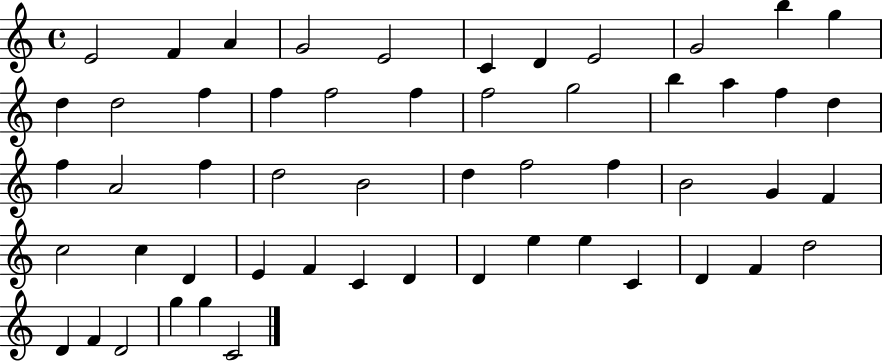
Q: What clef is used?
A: treble